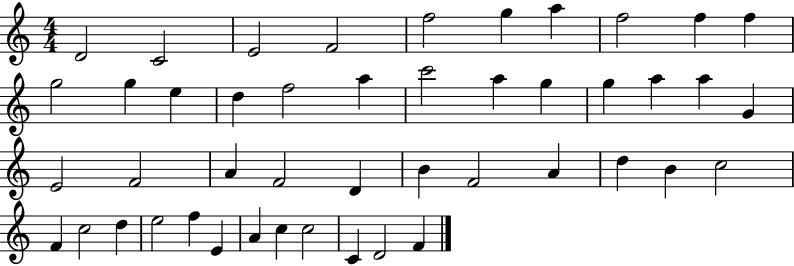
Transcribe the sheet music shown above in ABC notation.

X:1
T:
M:4/4
L:1/8
K:C
D4 C4 | E4 F4 | f4 g2 a2 | f4 f2 f2 |
g4 g2 e2 | d2 f4 a2 | c'4 a2 g2 | g2 a2 a2 G2 |
E4 F4 | A2 F4 D2 | B2 F4 A2 | d2 B2 c4 |
F2 c4 d2 | e4 f2 E2 | A2 c2 c4 | C2 D4 F2 |]